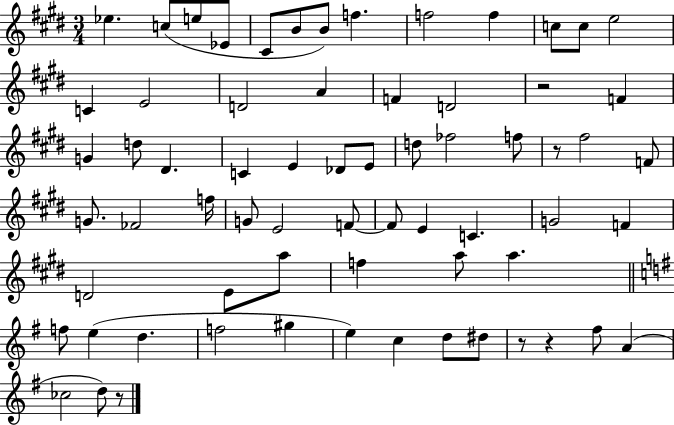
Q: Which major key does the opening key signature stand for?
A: E major